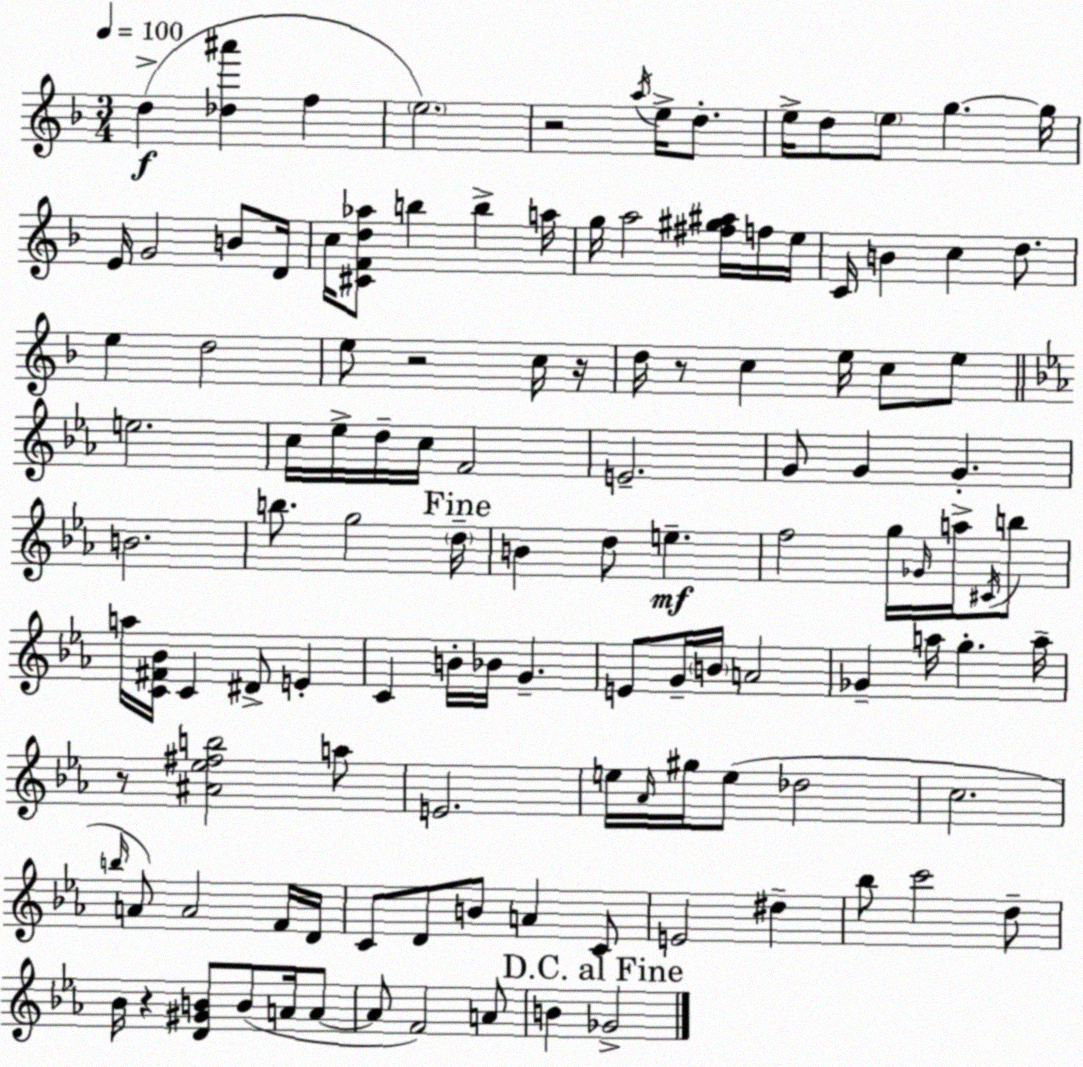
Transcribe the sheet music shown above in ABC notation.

X:1
T:
M:3/4
L:1/8
Q:1/4=100
K:F
(!f!!accent!d2 [_d^a']2 f2 | e6) | z4 {/a/2} !accent!e/2 .d3/2 | !accent!e/2 d e g3- g/2 |
E/2 G4 =B D/2 | c/2 [^CFd_a] =b2 !accent!=b2 =a/2 | g/2 a4 [^f^g^a]/2 =f/2 e/2 | C/2 =B2 c2 d3/2 |
e2 d4 | e z4 c/2 z/2 | d/2 z c2 e/2 c e ||
K:Eb
=e6 | c/2 !accent!e/2 !tenuto!d/2 c/2 F4 | !tenuto!=E6 | G G2 .G3 |
=B6 | =b3/2 g4 !tenuto!d/2 "^Fine"| =B2 d !mf!!tenuto!=e3 | f4 g/2 {_G/2} !accent!=a/2 {/^C/2} =b |
=a/2 [C^FB]/2 C2 !accent!^D .=E2 | C2 .=B/2 _B/2 !tenuto!G3 | =E !tenuto!G/2 =B/2 =A4 | !tenuto!_G2 =a/2 .=g3 !tenuto!=a/2 |
z [^Ae^f=b]4 =a | =E6 | =e/2 {A/2} ^g/2 (=e _d4 | c6 |
{=b/2} =A) =A4 F/2 D/2 | C D =B =A2 C | =E4 !tenuto!^d2 | b c'4 !tenuto!d |
B/2 z2 [D^G=B] (=B =A/2 =A- | =A F4) =A | =B2 !accent!_G4 "^D.C. al Fine"|]